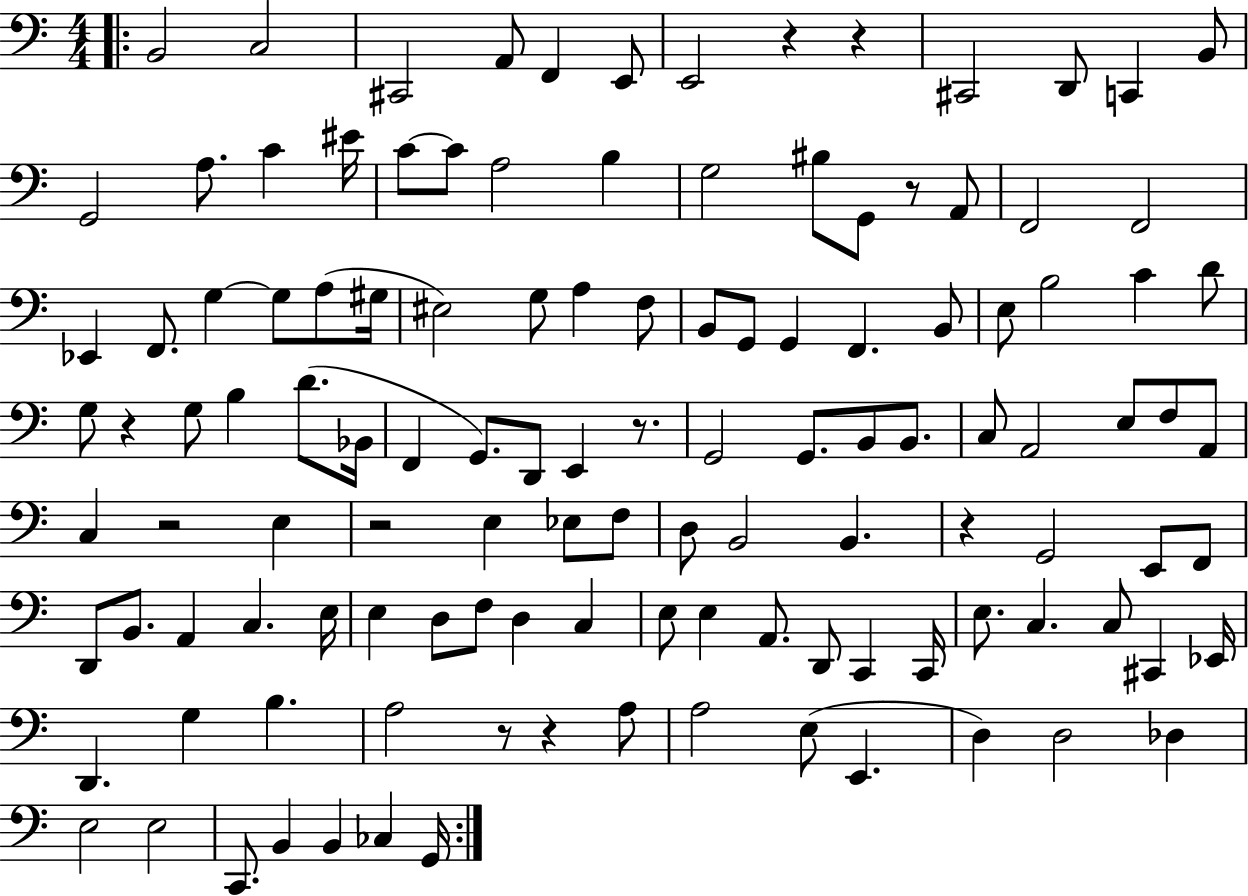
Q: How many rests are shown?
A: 10